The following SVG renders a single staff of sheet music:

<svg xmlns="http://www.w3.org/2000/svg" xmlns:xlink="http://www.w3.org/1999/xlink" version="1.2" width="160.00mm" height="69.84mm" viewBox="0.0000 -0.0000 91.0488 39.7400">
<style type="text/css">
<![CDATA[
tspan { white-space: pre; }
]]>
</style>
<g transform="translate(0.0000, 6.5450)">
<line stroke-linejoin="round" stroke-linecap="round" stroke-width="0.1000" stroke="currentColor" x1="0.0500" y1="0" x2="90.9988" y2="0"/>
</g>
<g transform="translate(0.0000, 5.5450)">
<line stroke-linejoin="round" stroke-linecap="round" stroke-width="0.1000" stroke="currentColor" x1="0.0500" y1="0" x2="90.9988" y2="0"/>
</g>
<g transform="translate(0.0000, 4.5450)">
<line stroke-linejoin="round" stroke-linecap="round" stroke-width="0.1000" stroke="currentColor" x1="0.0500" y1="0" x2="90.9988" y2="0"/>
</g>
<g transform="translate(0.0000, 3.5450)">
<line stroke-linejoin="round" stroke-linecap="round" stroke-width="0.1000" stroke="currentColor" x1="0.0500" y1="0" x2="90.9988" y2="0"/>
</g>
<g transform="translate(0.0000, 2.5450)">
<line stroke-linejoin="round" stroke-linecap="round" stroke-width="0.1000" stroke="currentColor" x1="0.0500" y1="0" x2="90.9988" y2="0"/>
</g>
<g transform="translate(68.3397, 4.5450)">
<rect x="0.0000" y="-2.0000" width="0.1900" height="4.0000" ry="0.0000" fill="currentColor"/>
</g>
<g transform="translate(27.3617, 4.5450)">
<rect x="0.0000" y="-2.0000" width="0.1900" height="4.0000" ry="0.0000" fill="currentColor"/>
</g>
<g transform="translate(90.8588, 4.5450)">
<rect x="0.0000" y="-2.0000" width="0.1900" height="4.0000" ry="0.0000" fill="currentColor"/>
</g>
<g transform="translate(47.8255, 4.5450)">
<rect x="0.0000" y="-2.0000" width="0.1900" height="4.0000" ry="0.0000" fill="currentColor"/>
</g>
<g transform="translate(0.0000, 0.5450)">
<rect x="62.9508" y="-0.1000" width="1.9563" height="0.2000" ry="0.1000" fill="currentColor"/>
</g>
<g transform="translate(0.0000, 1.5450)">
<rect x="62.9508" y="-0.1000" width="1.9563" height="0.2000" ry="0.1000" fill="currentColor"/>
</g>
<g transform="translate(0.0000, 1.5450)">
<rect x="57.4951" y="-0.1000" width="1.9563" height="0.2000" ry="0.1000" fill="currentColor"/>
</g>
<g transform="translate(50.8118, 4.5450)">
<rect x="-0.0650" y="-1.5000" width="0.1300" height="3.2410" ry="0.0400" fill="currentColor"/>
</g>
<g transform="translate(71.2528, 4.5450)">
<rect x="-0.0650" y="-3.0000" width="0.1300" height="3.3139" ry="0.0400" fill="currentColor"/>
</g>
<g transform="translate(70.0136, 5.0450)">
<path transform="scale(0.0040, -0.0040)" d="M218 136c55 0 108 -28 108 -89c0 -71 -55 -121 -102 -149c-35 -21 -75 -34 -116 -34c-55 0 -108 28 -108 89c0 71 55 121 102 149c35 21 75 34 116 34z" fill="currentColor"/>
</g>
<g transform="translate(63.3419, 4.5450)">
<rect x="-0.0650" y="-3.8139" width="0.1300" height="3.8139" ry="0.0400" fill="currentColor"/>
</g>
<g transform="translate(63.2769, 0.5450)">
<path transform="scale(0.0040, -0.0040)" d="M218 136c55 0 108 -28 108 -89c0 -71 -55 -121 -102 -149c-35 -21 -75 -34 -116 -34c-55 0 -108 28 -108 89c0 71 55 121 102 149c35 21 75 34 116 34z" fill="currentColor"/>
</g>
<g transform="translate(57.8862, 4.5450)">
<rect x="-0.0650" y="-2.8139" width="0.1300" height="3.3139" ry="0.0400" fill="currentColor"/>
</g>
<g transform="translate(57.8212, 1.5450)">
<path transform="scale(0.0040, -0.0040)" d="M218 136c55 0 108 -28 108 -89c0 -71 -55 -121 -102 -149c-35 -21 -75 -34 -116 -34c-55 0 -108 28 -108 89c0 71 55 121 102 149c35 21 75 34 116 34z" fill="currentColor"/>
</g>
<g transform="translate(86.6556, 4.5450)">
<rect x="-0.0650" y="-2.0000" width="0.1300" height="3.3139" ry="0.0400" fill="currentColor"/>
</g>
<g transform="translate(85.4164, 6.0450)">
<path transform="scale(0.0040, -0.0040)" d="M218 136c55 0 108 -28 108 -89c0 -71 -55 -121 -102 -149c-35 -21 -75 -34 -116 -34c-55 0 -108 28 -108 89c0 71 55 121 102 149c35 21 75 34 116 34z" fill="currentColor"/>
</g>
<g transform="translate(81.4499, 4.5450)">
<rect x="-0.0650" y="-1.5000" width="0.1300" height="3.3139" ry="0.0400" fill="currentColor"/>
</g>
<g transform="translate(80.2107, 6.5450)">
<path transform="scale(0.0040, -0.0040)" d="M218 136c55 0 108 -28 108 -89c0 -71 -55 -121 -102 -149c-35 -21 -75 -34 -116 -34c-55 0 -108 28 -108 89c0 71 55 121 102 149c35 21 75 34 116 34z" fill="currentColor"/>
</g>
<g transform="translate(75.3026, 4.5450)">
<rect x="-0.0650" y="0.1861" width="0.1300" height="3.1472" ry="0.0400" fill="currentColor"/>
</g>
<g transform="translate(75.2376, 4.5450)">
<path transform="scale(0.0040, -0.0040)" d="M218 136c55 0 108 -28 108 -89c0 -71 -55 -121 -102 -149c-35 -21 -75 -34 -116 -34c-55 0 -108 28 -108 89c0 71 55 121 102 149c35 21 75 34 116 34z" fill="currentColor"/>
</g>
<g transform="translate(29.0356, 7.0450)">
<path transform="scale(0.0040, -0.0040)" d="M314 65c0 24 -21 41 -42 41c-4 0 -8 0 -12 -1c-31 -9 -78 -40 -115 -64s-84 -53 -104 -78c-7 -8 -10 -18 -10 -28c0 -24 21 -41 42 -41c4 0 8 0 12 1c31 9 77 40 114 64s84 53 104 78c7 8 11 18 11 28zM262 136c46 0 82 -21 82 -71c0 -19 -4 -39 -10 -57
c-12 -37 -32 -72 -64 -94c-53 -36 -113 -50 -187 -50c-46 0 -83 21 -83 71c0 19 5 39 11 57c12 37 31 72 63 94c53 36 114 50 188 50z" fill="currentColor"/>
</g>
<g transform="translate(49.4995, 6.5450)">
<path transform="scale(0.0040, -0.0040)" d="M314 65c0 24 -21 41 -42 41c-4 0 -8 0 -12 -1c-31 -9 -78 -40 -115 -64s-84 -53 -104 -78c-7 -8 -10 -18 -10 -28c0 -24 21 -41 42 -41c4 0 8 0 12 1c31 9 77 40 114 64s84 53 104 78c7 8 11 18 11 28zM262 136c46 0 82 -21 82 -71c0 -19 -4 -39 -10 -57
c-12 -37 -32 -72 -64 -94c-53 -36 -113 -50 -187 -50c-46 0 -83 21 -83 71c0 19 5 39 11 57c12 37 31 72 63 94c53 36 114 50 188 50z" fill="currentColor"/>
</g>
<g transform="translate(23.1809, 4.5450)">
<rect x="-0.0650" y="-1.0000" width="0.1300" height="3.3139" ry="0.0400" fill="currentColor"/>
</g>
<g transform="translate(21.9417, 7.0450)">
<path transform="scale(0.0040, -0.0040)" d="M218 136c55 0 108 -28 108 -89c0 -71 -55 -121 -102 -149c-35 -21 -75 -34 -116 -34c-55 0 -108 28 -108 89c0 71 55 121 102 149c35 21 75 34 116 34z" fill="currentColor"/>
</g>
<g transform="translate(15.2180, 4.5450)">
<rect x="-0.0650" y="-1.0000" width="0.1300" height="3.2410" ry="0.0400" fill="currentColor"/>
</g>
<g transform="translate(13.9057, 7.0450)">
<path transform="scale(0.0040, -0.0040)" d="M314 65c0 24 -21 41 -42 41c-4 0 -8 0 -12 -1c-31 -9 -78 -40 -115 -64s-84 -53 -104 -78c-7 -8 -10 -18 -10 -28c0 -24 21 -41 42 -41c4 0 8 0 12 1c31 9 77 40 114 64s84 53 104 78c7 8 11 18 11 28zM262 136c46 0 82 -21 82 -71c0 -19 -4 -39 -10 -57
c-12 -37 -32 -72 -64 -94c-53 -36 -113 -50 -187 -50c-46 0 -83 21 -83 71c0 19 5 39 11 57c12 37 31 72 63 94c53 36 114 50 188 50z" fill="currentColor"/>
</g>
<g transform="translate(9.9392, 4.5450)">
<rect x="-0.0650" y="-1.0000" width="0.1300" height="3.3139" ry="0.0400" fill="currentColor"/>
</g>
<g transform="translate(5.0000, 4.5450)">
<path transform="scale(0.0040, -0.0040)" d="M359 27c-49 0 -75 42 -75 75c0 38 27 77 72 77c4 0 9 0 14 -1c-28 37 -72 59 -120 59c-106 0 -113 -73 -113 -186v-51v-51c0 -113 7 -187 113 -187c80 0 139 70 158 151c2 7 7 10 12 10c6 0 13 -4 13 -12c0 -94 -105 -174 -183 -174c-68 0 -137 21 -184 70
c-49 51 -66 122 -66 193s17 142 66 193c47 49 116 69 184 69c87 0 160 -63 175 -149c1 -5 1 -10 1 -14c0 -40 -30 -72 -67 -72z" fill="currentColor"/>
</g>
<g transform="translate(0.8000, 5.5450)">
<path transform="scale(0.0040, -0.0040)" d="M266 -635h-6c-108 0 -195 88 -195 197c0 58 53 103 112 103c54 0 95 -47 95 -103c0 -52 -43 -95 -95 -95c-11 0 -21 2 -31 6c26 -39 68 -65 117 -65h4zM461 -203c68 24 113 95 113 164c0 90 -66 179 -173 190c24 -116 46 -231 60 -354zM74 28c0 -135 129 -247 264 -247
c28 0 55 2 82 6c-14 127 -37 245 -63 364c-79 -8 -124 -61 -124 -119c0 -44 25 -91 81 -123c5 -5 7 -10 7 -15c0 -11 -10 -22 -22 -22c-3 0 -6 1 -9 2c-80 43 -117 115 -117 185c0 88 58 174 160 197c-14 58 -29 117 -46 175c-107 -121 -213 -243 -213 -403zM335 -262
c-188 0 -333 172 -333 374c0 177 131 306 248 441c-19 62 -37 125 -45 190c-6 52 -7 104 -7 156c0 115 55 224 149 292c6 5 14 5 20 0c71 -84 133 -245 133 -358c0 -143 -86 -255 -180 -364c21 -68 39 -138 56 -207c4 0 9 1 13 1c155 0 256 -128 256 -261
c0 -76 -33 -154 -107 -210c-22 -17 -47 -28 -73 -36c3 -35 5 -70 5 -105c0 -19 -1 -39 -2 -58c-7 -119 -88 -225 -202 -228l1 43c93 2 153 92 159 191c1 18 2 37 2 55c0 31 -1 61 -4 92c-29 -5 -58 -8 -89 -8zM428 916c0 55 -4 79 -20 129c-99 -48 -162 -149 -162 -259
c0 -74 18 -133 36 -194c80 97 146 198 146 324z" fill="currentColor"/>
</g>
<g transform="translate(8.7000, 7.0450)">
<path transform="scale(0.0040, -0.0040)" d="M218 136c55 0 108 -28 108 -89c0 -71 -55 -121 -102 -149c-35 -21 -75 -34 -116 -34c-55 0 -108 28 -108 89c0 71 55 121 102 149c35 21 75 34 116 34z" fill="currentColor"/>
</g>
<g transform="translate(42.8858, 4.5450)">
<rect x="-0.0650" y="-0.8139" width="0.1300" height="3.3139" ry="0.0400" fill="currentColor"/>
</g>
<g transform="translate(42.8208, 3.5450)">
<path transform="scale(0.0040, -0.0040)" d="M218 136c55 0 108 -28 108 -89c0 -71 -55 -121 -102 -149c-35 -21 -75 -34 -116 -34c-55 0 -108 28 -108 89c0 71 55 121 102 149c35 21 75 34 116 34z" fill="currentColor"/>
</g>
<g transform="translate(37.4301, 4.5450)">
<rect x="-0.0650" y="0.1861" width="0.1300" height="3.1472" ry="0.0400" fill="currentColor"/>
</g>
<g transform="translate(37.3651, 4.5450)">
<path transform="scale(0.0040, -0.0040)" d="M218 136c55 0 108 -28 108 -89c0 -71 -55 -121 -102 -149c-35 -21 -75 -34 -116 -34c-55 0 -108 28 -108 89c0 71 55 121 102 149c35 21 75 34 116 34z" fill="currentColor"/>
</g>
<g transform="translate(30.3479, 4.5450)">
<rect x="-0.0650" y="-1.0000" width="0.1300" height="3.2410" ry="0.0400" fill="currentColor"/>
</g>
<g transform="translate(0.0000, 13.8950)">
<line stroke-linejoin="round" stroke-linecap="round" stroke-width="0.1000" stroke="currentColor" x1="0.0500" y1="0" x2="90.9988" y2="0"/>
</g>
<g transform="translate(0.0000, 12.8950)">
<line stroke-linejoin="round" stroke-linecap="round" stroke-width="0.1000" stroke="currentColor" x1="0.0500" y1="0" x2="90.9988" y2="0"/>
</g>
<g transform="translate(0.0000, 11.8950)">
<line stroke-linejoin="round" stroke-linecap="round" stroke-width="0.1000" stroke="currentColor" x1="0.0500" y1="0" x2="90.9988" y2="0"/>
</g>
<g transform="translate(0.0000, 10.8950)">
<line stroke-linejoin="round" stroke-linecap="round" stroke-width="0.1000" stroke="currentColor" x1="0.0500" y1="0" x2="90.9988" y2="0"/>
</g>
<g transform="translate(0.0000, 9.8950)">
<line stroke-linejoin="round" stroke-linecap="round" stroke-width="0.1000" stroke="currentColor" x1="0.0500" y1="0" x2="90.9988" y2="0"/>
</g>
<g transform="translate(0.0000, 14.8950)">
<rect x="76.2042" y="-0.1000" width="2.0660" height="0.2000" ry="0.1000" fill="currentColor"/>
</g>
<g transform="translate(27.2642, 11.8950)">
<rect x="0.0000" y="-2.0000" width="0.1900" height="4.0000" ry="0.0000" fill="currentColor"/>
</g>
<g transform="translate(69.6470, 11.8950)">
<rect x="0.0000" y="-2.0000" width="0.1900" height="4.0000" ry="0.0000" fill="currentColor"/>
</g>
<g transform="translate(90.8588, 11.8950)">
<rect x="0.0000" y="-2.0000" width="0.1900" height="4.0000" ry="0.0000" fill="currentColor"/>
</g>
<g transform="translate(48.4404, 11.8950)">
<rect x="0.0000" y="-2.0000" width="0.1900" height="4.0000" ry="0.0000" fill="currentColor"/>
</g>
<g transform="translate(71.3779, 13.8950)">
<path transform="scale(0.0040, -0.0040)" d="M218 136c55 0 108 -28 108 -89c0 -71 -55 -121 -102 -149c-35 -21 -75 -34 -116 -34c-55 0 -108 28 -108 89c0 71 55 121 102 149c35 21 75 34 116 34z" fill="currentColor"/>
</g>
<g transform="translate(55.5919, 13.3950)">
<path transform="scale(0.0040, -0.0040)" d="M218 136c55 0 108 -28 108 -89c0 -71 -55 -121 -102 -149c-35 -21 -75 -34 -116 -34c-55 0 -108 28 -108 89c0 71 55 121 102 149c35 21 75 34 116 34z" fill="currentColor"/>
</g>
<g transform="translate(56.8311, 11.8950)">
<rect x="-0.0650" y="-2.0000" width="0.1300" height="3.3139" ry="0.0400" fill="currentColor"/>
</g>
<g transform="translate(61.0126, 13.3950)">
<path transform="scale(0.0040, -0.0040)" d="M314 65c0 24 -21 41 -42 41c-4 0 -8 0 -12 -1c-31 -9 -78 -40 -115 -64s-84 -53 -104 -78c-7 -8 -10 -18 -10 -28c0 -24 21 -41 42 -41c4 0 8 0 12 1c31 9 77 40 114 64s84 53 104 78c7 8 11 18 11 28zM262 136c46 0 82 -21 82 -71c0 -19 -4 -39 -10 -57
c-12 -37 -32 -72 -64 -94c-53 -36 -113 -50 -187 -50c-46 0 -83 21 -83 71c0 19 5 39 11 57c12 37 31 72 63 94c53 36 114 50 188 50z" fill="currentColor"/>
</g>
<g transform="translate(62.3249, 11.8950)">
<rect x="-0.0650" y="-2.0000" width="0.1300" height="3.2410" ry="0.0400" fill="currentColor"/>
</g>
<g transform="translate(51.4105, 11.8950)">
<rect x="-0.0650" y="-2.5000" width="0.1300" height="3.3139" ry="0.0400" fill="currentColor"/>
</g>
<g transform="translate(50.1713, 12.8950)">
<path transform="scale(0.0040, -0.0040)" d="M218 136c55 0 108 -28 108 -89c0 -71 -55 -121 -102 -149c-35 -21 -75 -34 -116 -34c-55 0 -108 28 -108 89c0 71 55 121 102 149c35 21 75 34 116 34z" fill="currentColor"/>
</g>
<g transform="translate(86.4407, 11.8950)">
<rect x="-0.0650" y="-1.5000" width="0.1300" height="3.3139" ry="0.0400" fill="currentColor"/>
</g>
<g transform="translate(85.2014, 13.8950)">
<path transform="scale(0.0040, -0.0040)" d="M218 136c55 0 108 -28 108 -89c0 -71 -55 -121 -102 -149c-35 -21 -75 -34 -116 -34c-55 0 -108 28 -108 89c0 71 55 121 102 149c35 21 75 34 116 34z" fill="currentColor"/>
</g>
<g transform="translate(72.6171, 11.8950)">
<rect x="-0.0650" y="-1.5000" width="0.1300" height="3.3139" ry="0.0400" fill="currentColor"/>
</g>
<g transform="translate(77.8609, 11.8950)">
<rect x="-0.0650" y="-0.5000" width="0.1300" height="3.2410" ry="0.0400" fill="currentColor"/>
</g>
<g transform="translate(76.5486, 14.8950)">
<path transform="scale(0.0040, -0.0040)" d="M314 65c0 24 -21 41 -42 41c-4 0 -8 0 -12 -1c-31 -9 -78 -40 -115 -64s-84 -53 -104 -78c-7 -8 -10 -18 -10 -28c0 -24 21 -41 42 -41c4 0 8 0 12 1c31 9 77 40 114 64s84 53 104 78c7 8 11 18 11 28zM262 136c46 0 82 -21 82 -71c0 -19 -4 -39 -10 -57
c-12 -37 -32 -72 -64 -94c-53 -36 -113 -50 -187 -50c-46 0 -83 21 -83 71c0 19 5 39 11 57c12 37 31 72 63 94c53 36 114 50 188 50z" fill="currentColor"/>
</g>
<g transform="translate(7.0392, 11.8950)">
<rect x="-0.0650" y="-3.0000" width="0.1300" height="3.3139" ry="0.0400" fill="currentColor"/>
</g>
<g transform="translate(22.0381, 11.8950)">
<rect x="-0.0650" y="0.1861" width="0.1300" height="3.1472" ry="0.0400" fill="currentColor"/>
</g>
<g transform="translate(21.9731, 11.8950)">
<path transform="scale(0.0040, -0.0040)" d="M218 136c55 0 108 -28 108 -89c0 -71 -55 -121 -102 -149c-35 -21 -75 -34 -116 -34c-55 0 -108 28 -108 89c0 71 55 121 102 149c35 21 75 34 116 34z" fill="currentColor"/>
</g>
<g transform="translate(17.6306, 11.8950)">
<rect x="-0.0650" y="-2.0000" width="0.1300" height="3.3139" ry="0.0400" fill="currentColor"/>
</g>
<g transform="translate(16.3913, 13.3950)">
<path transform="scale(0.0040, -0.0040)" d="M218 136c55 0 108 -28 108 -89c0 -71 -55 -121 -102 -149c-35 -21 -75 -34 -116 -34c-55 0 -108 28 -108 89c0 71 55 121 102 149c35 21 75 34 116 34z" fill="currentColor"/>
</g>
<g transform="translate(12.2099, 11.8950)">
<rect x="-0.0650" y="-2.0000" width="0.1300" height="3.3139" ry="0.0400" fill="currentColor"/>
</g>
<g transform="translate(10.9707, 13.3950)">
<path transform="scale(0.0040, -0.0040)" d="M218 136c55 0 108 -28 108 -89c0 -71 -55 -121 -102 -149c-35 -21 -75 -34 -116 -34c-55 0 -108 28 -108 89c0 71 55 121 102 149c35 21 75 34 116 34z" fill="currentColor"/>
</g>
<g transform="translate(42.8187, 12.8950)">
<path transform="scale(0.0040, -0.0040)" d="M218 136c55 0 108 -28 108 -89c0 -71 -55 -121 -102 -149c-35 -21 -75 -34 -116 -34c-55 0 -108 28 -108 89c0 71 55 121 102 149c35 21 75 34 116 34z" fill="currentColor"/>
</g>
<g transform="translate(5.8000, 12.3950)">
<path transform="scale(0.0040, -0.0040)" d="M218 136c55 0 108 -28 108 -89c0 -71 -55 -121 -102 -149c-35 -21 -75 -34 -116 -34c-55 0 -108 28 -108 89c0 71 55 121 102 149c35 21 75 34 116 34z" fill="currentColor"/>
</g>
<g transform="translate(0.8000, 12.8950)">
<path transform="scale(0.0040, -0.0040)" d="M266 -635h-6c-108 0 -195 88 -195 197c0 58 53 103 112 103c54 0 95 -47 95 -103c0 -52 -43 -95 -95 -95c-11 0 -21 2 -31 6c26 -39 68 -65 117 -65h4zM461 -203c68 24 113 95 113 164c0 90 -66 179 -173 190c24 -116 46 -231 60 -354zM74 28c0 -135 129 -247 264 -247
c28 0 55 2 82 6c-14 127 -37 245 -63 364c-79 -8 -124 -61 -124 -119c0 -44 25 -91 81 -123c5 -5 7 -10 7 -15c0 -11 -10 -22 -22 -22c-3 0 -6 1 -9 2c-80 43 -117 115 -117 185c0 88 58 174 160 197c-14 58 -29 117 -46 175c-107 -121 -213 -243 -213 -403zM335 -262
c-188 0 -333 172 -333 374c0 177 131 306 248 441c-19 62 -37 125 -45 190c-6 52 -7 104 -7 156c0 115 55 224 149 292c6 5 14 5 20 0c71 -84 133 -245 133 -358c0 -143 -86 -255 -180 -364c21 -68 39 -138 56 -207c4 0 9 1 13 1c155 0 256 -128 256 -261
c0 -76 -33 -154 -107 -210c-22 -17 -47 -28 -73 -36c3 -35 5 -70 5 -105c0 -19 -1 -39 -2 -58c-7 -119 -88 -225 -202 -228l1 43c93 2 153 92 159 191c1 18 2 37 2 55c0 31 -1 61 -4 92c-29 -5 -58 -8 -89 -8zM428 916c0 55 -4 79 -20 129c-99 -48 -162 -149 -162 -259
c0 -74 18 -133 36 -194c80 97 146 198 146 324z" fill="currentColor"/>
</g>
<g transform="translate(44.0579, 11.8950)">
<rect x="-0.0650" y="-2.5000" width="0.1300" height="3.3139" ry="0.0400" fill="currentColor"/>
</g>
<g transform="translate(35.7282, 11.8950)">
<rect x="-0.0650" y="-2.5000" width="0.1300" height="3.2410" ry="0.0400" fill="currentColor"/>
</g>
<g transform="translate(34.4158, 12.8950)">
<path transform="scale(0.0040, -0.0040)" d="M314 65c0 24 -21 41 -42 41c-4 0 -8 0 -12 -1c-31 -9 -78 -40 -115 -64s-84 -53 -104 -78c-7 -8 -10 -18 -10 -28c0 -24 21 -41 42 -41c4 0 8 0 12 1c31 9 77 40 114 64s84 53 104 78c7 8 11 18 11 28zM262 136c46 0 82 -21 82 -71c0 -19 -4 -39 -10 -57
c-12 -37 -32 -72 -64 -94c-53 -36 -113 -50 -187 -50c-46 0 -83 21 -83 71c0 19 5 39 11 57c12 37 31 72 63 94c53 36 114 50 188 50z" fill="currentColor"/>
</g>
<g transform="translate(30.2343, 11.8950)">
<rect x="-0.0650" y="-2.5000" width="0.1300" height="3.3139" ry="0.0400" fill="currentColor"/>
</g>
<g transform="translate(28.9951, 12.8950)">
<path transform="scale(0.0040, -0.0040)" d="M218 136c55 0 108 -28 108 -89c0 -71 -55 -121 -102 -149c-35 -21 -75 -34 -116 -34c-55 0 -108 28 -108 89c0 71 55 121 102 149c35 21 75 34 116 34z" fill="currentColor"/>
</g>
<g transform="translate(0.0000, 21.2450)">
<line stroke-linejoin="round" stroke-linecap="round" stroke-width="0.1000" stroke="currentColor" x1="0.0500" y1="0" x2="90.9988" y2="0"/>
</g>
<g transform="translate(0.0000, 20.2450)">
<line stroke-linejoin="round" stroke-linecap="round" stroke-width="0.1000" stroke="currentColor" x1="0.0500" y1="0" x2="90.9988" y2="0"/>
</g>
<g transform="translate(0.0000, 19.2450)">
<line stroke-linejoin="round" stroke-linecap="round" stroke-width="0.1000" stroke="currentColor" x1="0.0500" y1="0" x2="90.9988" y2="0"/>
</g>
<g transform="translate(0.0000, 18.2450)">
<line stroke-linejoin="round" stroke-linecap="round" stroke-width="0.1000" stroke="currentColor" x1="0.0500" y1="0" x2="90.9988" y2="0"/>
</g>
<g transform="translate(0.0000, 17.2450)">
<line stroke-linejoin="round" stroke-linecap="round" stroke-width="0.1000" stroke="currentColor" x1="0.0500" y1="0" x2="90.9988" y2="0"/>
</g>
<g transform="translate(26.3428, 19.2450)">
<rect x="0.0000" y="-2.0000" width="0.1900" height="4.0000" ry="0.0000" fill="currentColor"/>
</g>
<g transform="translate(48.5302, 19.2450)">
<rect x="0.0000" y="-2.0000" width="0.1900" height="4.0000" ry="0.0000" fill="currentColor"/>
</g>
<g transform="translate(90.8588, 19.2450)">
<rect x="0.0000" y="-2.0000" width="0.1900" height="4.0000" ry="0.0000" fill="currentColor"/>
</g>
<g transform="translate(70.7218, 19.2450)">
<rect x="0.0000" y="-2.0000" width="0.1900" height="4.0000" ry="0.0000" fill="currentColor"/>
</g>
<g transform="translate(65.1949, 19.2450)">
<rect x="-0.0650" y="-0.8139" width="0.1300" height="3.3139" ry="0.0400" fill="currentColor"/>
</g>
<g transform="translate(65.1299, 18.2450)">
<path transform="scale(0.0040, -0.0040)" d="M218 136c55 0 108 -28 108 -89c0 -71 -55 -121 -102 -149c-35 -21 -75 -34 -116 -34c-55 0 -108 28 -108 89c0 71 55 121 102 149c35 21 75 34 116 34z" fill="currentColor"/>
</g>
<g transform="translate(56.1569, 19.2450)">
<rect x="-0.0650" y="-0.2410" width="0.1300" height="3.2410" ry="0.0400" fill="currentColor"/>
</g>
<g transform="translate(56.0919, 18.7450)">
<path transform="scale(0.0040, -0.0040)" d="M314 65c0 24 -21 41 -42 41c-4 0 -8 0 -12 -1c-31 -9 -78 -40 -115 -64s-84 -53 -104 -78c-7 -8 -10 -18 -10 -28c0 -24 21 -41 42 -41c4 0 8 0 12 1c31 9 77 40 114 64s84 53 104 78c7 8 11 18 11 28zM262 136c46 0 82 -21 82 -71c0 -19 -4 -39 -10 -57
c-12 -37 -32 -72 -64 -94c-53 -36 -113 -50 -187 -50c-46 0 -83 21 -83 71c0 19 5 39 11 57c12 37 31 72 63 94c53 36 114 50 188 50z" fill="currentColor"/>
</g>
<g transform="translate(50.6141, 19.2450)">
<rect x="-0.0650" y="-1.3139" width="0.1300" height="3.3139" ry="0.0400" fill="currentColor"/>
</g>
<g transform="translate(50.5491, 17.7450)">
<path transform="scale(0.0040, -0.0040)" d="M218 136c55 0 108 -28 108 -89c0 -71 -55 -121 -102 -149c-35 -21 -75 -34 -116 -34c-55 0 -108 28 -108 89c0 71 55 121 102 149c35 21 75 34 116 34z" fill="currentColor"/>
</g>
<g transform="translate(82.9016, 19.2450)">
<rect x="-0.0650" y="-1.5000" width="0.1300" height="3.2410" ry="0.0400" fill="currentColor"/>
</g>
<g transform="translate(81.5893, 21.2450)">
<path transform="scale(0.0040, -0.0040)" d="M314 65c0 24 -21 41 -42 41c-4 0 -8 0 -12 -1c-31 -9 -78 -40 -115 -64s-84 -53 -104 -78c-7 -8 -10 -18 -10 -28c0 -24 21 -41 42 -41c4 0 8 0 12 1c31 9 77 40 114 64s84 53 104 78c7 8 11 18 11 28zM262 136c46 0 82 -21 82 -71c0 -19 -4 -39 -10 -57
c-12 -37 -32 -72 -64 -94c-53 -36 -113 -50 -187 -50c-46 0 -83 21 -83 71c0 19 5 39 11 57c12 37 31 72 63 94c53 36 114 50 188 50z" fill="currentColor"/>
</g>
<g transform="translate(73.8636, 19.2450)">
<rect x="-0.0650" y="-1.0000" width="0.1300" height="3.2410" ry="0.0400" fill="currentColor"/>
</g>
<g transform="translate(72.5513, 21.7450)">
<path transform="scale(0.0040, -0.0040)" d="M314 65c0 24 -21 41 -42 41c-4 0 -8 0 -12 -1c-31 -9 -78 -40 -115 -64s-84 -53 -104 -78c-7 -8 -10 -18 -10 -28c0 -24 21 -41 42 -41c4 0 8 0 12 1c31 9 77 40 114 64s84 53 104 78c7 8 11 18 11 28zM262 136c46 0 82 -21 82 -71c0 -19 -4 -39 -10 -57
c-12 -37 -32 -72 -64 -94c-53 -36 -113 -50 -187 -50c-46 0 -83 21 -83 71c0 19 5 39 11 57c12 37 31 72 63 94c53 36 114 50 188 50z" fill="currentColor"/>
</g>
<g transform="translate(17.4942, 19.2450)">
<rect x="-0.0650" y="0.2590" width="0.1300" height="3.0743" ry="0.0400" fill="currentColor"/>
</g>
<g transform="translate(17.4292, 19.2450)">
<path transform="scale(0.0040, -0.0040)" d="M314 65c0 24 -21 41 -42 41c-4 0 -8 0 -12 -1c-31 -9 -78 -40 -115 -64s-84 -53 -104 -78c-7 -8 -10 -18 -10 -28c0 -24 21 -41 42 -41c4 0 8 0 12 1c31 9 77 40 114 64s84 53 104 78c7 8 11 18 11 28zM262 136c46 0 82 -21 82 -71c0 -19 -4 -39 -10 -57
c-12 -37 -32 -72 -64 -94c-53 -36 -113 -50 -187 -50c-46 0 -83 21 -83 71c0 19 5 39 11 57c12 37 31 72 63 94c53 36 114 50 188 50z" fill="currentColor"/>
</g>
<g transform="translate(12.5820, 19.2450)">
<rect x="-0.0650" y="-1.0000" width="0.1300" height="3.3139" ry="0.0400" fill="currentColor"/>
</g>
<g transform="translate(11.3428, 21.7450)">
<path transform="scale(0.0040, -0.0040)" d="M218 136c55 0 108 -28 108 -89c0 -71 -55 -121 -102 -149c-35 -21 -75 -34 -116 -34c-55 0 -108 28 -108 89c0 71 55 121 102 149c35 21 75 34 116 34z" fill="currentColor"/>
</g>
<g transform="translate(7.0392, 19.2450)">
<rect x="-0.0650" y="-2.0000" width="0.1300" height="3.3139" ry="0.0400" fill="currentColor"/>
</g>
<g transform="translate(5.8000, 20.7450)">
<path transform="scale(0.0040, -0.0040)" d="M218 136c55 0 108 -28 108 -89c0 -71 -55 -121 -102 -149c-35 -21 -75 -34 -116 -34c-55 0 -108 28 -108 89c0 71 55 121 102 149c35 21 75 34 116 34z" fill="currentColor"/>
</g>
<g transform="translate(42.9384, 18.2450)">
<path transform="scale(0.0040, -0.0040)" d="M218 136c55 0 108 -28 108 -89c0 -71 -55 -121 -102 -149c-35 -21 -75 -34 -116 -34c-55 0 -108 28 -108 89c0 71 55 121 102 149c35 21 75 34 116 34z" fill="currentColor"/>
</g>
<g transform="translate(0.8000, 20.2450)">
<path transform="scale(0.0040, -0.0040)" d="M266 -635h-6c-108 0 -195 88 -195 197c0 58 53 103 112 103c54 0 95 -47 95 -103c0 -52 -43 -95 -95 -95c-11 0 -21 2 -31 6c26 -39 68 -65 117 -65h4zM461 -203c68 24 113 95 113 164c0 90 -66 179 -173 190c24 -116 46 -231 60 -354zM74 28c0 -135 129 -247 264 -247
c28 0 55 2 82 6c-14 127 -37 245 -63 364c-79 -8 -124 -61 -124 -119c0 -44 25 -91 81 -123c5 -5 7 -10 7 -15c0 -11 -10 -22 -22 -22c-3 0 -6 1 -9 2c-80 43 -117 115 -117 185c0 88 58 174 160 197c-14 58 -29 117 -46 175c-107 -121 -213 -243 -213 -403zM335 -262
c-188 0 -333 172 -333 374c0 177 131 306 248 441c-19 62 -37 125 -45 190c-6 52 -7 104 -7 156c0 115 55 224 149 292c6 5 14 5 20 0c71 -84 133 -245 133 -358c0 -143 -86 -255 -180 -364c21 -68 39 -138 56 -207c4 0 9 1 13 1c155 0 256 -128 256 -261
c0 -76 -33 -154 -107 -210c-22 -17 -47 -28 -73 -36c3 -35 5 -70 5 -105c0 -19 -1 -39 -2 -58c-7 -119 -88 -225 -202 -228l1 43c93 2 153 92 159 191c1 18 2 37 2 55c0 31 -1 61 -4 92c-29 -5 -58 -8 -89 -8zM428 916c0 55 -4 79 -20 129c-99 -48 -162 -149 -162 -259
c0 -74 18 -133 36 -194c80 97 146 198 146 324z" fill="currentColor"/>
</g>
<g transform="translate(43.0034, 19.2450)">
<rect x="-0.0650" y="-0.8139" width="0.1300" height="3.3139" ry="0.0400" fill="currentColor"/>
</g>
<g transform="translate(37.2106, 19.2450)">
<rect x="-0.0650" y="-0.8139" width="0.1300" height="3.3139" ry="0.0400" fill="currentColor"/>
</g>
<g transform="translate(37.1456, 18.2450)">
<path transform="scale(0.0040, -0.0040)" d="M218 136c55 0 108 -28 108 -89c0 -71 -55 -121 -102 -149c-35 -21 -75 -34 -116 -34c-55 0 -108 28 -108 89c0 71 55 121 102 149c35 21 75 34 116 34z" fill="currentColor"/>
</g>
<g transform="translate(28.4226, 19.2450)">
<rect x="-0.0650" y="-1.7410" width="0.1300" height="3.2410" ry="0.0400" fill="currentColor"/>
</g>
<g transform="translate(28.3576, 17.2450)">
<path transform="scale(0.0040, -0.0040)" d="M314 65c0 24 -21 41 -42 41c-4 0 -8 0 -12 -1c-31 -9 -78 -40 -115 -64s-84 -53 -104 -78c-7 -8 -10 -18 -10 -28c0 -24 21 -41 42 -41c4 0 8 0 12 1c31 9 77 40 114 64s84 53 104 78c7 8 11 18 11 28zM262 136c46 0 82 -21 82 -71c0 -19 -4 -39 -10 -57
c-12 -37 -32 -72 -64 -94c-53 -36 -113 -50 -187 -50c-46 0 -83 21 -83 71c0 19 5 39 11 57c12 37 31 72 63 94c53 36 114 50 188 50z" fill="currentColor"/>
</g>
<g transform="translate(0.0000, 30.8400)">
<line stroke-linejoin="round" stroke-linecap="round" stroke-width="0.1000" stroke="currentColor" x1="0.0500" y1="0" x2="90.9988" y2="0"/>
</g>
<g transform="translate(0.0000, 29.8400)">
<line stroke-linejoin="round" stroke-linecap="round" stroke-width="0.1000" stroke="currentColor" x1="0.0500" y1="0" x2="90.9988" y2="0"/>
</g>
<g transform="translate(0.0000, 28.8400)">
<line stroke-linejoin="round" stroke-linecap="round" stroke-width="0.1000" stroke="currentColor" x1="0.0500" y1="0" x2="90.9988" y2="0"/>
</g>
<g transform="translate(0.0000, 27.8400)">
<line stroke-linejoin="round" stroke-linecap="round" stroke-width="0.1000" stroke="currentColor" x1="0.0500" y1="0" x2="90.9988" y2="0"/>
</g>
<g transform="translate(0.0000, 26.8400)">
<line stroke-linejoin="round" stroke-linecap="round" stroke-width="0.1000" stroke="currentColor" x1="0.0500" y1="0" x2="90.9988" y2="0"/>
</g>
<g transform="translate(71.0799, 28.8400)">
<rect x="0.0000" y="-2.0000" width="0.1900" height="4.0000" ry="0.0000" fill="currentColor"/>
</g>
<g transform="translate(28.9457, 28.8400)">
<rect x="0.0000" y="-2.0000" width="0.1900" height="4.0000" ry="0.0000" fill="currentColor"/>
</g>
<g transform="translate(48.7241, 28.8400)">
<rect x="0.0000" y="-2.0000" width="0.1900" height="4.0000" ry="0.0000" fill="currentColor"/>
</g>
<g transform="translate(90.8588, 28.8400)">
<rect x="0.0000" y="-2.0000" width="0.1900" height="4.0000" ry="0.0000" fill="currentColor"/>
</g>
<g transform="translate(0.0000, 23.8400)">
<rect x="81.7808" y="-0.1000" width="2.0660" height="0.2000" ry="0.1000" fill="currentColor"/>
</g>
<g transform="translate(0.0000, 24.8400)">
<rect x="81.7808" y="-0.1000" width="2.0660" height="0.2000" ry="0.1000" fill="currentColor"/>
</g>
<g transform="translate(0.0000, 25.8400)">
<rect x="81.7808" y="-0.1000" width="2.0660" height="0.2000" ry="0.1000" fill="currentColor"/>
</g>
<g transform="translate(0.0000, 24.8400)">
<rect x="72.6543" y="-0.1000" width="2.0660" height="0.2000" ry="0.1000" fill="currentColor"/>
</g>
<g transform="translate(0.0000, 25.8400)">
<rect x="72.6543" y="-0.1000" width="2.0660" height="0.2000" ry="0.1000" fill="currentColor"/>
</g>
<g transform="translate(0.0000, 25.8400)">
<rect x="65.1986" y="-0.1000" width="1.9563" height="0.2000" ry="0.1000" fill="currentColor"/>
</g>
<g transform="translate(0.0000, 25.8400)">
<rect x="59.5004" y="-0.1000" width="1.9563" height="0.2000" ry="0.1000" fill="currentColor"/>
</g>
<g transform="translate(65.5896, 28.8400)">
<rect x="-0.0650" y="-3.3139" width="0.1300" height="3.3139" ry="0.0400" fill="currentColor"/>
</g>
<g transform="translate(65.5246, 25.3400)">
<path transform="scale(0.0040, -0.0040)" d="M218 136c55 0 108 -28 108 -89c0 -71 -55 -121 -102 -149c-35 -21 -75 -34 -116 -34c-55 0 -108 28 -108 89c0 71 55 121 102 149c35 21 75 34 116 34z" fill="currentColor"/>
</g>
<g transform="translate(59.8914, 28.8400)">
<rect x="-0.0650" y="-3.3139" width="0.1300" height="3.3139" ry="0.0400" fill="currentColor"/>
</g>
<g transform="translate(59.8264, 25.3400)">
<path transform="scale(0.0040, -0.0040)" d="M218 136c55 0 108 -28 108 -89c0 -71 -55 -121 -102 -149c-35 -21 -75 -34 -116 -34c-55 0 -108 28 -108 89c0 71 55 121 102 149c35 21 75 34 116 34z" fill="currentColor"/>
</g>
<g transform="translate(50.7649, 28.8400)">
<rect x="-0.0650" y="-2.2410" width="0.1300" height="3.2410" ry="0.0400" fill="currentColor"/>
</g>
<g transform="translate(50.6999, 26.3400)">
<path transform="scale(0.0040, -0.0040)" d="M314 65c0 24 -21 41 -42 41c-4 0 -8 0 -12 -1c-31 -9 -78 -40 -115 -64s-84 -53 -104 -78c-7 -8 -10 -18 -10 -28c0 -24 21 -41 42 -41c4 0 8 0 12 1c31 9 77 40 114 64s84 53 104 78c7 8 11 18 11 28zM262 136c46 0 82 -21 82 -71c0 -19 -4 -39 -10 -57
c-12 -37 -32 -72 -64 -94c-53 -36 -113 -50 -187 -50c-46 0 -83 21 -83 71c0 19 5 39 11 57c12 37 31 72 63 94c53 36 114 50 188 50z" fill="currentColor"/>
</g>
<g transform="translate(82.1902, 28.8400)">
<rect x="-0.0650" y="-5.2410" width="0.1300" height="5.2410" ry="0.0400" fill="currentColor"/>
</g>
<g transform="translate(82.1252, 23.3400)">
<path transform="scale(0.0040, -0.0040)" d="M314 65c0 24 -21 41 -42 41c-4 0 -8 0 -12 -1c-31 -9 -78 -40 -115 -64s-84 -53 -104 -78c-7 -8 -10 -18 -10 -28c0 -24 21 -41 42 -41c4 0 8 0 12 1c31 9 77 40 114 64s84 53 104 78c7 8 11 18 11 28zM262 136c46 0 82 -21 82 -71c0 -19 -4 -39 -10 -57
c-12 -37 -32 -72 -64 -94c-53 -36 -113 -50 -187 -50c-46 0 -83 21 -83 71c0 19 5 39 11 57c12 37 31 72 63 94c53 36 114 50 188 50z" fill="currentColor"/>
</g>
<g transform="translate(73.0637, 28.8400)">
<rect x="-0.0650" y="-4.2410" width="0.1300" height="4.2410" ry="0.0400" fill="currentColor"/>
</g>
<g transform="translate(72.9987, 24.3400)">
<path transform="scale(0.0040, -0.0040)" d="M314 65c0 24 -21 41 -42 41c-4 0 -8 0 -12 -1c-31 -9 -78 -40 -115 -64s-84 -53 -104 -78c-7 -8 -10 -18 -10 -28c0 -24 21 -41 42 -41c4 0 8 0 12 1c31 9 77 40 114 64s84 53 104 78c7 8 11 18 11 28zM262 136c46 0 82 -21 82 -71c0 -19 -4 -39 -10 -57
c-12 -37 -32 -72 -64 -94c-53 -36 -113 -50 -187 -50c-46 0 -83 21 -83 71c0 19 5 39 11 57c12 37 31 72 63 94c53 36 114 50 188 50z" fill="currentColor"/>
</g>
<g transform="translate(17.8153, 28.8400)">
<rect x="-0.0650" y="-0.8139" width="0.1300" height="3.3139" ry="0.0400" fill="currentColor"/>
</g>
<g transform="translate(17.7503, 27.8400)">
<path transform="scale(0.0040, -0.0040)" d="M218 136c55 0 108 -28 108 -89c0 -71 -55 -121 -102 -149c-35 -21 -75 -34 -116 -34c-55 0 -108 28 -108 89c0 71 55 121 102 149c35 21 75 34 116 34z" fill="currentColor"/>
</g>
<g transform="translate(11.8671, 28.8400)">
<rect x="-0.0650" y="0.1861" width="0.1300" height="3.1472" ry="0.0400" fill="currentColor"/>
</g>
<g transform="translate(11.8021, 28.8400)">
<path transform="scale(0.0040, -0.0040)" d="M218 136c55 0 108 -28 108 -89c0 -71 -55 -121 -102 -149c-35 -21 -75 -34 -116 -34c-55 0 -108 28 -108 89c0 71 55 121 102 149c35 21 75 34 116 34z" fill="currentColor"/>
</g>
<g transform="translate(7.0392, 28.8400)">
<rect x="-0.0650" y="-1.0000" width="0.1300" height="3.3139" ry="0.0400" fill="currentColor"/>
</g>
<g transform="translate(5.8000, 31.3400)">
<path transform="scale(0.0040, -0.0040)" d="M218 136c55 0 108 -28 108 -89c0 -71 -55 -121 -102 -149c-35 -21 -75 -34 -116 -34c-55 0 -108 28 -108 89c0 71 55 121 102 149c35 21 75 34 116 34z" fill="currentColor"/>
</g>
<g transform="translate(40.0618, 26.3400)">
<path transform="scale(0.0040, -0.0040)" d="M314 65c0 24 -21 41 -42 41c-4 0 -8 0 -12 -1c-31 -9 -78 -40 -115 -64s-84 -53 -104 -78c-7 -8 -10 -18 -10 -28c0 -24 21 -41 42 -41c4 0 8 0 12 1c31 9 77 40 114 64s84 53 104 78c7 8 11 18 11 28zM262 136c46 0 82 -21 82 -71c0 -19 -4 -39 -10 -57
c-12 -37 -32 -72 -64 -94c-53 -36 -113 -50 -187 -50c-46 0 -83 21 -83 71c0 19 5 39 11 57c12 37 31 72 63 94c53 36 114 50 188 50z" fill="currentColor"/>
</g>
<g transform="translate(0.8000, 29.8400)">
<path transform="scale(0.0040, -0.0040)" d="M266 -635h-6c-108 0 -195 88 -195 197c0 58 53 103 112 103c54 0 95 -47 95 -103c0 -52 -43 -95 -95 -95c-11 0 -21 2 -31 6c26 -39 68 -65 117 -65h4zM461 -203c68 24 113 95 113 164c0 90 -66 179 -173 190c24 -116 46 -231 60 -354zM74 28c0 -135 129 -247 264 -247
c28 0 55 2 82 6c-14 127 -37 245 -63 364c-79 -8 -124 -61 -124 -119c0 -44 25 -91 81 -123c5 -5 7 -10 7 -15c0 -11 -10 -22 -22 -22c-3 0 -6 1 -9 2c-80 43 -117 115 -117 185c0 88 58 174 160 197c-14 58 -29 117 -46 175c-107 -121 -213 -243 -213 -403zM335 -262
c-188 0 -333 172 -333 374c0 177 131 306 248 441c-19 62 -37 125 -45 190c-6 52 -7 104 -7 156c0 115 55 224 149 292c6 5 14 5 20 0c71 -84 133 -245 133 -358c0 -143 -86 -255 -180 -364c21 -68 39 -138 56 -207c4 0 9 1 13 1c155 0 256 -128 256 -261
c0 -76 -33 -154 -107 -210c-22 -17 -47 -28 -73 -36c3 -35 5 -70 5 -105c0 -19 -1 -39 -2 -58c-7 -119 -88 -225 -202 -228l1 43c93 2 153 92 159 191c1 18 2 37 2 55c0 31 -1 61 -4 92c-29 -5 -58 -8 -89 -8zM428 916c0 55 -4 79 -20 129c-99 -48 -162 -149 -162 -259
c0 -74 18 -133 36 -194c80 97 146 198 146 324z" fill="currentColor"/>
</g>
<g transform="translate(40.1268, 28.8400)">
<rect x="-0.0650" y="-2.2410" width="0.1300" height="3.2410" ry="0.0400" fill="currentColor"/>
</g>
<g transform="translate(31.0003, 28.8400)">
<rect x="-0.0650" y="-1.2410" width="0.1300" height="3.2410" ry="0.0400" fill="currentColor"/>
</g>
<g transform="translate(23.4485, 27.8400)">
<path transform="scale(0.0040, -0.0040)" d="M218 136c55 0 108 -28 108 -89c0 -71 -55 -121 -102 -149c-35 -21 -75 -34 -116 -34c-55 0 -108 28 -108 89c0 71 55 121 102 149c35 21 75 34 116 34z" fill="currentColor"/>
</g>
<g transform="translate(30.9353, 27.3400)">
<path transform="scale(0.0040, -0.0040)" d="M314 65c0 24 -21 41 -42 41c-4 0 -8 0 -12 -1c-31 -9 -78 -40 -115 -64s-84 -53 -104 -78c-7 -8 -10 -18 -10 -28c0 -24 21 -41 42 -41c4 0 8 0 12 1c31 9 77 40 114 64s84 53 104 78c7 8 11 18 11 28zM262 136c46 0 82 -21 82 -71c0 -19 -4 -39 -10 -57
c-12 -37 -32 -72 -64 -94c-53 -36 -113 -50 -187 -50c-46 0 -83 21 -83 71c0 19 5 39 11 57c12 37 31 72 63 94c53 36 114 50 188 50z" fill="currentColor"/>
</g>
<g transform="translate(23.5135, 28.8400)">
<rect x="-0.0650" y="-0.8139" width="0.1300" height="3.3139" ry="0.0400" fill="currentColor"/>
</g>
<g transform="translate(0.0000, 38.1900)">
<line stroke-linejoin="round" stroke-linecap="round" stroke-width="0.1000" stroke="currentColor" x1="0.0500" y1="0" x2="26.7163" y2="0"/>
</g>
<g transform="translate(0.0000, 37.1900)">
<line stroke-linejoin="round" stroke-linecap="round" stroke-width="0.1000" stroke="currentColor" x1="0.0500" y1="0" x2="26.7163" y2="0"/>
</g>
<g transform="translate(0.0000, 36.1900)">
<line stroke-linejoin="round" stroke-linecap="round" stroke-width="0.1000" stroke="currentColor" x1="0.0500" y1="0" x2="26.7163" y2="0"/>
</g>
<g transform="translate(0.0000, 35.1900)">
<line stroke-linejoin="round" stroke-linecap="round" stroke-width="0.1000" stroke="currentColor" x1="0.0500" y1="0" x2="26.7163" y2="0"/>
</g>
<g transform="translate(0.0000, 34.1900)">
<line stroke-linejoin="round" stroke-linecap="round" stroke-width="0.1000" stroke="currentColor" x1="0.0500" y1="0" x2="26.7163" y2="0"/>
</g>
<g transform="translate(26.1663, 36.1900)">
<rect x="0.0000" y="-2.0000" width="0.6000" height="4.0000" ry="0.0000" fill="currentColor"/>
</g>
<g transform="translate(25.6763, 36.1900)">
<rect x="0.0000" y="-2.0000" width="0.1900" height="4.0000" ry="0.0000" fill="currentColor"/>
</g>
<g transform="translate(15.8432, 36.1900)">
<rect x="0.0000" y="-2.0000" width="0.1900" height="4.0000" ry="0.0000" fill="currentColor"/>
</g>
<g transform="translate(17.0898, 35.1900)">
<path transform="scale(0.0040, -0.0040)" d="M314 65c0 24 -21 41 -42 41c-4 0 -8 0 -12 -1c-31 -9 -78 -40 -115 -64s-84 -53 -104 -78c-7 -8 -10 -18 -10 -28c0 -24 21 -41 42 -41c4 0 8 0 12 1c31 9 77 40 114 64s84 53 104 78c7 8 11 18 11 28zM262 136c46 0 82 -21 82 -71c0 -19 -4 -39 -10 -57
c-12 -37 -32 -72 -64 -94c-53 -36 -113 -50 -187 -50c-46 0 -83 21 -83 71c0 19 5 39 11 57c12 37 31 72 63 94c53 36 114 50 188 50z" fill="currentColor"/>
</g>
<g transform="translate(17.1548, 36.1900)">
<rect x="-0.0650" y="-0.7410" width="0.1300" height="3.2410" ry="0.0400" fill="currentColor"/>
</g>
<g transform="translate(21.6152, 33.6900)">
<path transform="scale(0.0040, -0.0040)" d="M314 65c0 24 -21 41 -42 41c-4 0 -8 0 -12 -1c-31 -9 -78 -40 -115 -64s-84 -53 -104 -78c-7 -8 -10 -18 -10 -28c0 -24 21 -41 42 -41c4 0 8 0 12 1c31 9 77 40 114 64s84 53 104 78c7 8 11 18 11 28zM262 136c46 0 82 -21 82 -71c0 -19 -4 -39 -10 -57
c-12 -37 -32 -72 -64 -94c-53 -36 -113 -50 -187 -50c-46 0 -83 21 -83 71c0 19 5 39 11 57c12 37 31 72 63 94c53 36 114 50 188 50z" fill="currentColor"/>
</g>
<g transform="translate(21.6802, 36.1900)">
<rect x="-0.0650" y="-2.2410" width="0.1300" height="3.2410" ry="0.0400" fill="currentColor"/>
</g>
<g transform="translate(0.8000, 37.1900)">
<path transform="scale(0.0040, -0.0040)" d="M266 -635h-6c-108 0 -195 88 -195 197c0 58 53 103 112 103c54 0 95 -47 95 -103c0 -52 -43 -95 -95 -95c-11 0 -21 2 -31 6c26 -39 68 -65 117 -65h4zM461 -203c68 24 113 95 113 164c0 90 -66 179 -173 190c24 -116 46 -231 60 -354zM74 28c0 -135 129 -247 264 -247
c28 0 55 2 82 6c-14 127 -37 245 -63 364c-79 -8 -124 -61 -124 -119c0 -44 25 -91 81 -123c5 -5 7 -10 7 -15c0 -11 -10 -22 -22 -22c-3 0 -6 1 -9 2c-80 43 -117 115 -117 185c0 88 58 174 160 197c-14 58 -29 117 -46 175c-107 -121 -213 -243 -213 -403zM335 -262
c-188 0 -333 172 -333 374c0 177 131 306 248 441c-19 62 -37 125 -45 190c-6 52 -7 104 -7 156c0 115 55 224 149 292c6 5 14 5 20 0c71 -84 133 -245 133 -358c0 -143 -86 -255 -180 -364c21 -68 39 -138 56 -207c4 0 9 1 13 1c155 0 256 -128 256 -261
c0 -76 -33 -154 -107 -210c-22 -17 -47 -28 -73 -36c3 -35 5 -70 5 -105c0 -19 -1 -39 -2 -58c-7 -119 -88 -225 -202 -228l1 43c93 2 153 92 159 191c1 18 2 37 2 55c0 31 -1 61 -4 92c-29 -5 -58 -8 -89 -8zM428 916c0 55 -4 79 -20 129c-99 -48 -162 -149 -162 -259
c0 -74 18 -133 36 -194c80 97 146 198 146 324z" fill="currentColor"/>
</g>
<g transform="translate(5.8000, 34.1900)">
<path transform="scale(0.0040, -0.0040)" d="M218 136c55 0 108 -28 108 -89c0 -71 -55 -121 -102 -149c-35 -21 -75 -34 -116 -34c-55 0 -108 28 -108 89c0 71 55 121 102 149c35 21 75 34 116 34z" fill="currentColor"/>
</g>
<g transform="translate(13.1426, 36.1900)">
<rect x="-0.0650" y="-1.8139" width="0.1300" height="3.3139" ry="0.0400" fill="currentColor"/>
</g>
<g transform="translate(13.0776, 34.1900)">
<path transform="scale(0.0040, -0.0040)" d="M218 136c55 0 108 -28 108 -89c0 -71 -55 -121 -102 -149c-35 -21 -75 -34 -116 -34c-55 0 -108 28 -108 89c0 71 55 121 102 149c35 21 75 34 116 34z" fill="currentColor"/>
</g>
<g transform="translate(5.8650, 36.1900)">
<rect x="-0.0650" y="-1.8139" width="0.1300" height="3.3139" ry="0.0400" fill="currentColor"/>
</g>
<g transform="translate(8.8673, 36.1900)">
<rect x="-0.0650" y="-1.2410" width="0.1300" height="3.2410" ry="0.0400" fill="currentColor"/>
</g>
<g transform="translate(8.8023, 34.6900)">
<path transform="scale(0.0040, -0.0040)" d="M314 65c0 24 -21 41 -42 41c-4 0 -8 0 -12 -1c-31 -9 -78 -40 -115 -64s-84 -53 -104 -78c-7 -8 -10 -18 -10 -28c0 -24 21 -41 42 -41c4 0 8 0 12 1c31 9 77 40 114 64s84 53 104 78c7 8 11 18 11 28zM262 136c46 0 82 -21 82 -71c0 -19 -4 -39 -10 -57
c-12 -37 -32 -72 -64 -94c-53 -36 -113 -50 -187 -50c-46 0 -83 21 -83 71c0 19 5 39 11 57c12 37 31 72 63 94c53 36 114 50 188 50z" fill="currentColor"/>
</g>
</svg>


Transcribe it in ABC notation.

X:1
T:
M:C
L:1/8
K:C
D2 D4 D2 | D4 B2 d2 | E4 a2 c'2 | A2 B2 E2 F2 |
A2 F2 F2 B2 | G2 G4 G2 | G2 F2 F4 | E2 C4 E2 |
F2 D2 B4 | f4 d2 d2 | e2 c4 d2 | D4 E4 |
D2 B2 d2 d2 | e4 g4 | g4 b2 b2 | d'4 f'4 |
f2 e4 f2 | d4 g4 |]